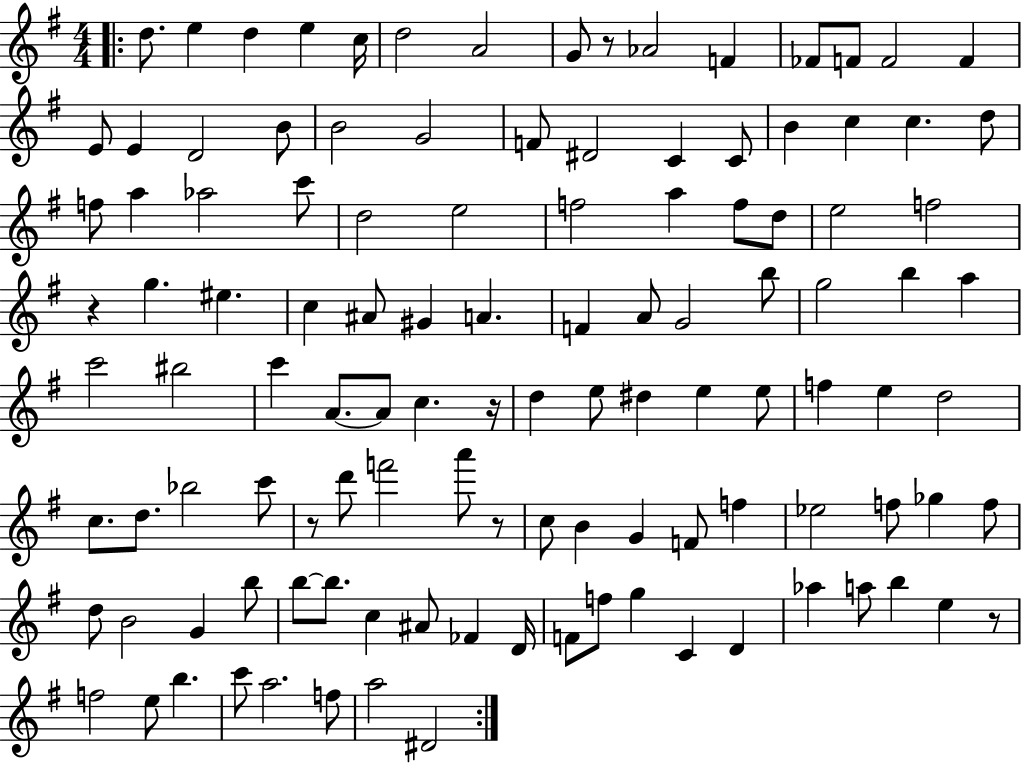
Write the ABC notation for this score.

X:1
T:
M:4/4
L:1/8
K:G
|: d3/2 e2 d2 e2 c/2 | d4 A4 | G z _A4 =F2 | _F =F =F4 =F2 |
E E2 D4 B | B4 G4 | =F ^D4 C2 C | B2 c2 c3 d |
=f a2 _a4 c' | d4 e4 | =f4 a2 =f d | e4 =f4 |
z2 g3 ^e3 | c2 ^A ^G2 =A3 | =F2 A G4 b | g4 b2 a2 |
c'4 ^b4 | c'2 A3/2- A c3 z/2 | d2 e ^d2 e2 e | =f2 e2 d4 |
c3/2 d3/2 _b4 c' | z d' =f'4 a' z | c B2 G2 =F =f2 | _e4 =f _g2 =f |
d B4 G2 b | b- b3/2 c2 ^A _F2 D/2 | =F =f g2 C2 D2 | _a2 =a b2 e2 z |
=f4 e b3 | c' a6 =f | a4 ^D4 :|